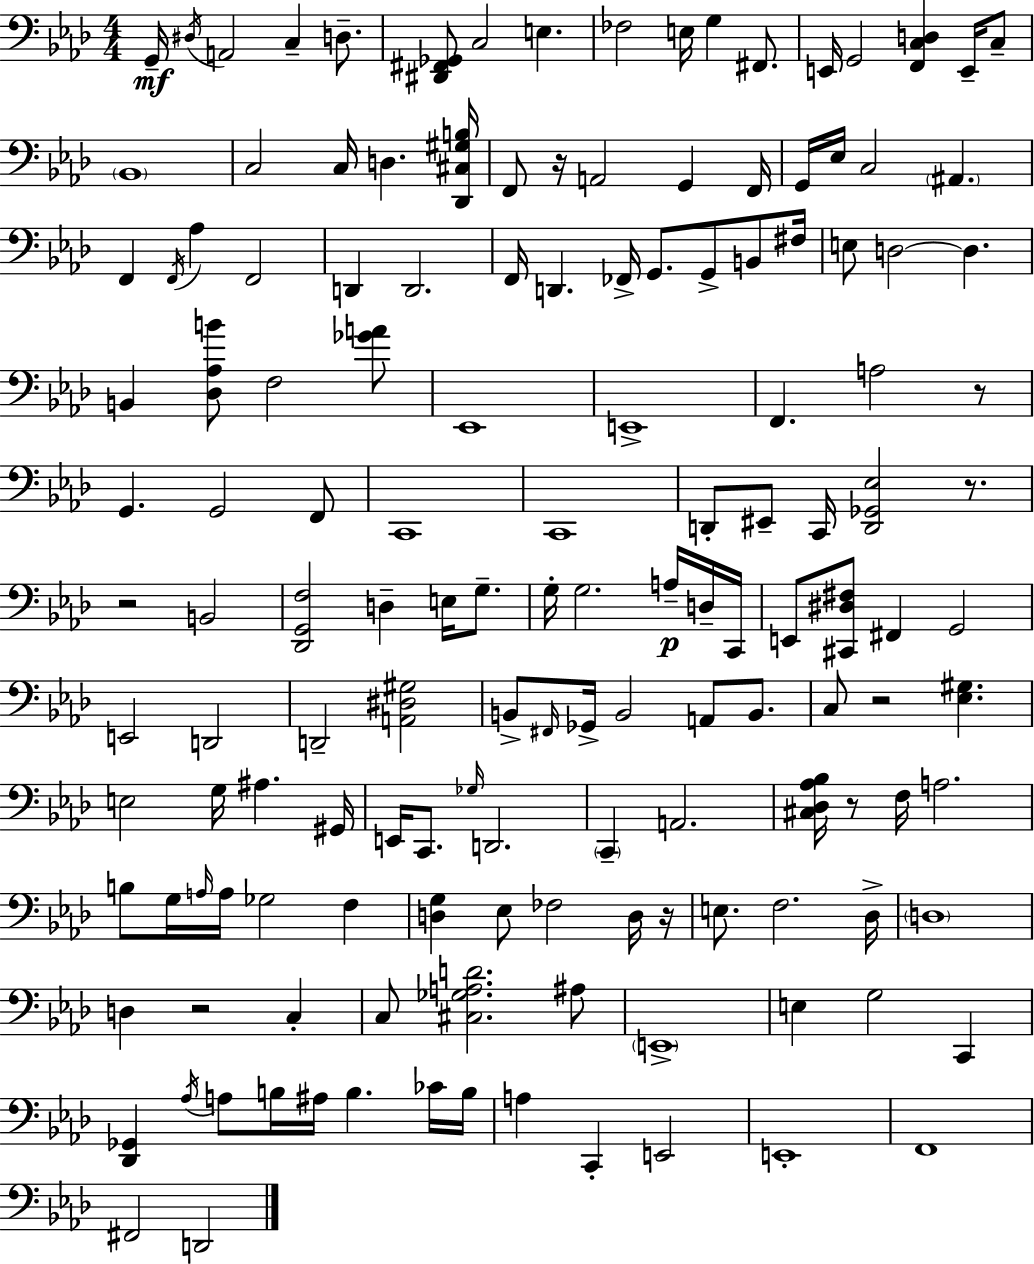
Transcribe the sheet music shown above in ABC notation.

X:1
T:
M:4/4
L:1/8
K:Fm clef=bass
!mf!!tenuto!G,,/2 {/^D,/2} =A,,4 !tenuto!C,2 !tenuto!=D,3/2 | [^D,,^F,,_G,,] C,4 =E,3 | _F,4 =E,/2 G,2 ^F,,3/2 | =E,,/2 G,,4 [F,,C,=D,]2 !tenuto!=E,,/2 !tenuto!C, |
B,,8 | C,4 C,/2 =D,3 [_D,,^C,^G,=B,]/2 | F,, z/2 =A,,4 G,,2 F,,/2 | G,,/2 E,/2 C,4 ^A,,3 |
F,,2 {/F,,/2} A,2 F,,4 | =D,,2 =D,,6 | F,,/2 =D,,3 !accent!_F,,/2 G,,3/2 !accent!G,, =B,, ^F,/2 | =E, =D,4- =D,3 |
=B,,2 [D,A,=B] F,4 [_G=A] | E,,8 | !accent!=E,,8 | F,,3 =A,4 z |
G,,3 G,,4 F,, | C,,8 | C,,8 | .=D,, !tenuto!^E,, C,,/2 [=D,,_G,,_E,]4 z3/2 |
z4 =B,,4 | [D,,G,,F,]4 !tenuto!=D,2 =E,/2 !tenuto!G,3/2 | .G,/2 G,6 !p!!tenuto!=A,/2 !tenuto!=D,/2 C,,/2 | =E,, [^C,,^D,^F,] ^F,,2 G,,4 |
=E,,4 =D,,4 | !tenuto!=D,,4 [=A,,^D,^G,]4 | !accent!=B,, {^F,,/2} !accent!_G,,/2 =B,,4 =A,, =B,,3/2 | C, z4 [E,^G,]3 |
=E,4 G,/2 ^A,3 ^G,,/2 | =E,,/2 C,,3/2 {_G,/2} =D,,6 | !tenuto!C,,2 =A,,6 | [^C,D,A,B,]/2 z F,/2 =A,6 |
=B, G,/2 {=A,/2} =A,/2 _G,4 F,2 | [=D,G,]2 E, _F,4 =D,/2 z/2 | =E,3/2 F,6 !accent!D,/2 | =D,8 |
=D,2 z4 .C,2 | C, [^C,_G,=A,=D]6 ^A, | !accent!=E,,8 | =E,2 G,4 C,,2 |
[D,,_G,,]2 {/A,/2} =A, =B,/2 ^A,/2 =B,3 _C/2 =B,/2 | =A,2 .C,,2 =E,,4 | .=E,,8 | F,,8 |
^F,,4 =D,,4 |]